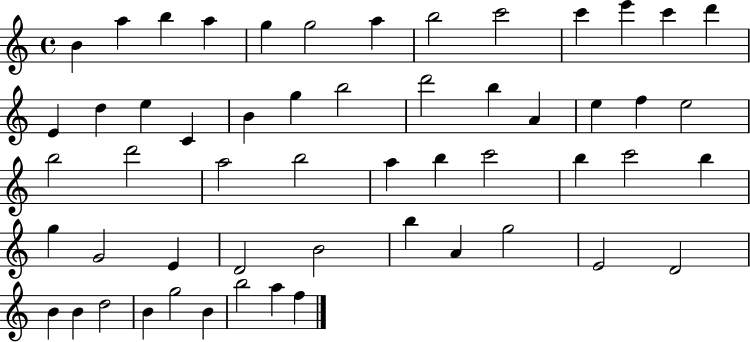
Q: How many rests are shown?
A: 0